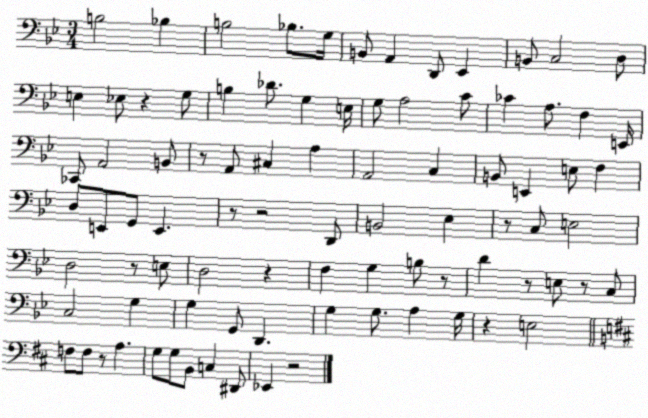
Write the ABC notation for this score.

X:1
T:
M:3/4
L:1/8
K:Bb clef=bass
=B,4 _B,2 | =B,4 _B,3/2 G,/2 | =B,, A,,2 D,, E,,2 | =B,, C,4 D, |
=E,2 _E, z2 G, | =B,2 _D3/2 G,2 =E,/2 | G, A,4 C | _C2 A,3/2 F,2 =E,,/2 |
_C,, A,,4 =B,, | z A,, ^C,2 A,2 | A,,4 C,2 | =B,, =E,,2 =E, F,2 |
D, =E,, G,, =E,,3 | z z4 D,, | =B,,4 E,2 | z C, =E,4 |
D,4 z =E, | D,4 z2 | F,2 G,2 =B, z | D2 z =E, z C, |
C,4 G,2 | G,2 G,, D,,3 | G,2 G,3/2 A,2 G,/2 | z2 =E,4 ||
K:D clef=bass
=F, =F, z A,3 | G, G, B,, =C,2 ^D,, | _E,,2 z4 |]